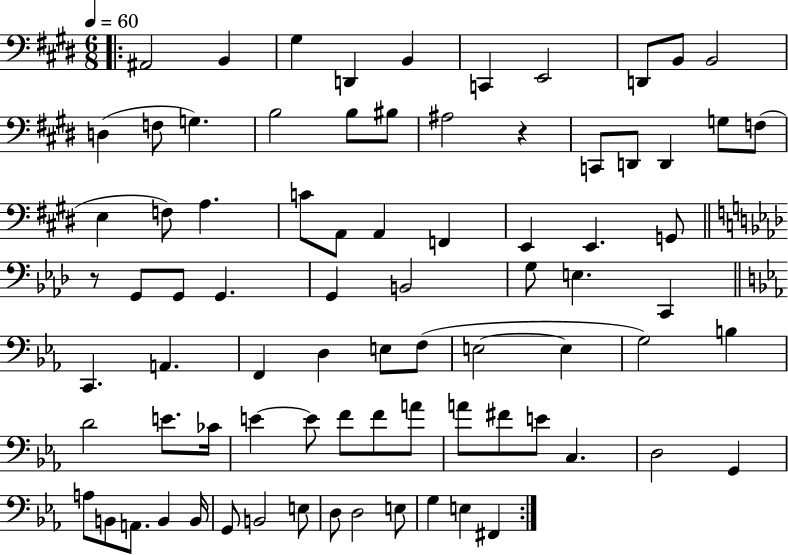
X:1
T:
M:6/8
L:1/8
Q:1/4=60
K:E clef=bass
|: ^A,,4 B,,2 | G,2 =D,,2 B,,2 | =C,,2 E,,4 | =D,, B,, B,,4 |
(=D,2 =F, =G,3) | B,4 B, ^B, | ^A,4 z2 | =C,, =D,, =D,,2 =G, (=F, |
E,2 =F,) A,3 | =C A,, A,,2 =F,,2 | E,,2 E,,3 =G,, ||
K:Ab clef=bass
z G,, G,, G,,3 | G,,2 =B,,4 | G, =E,3 C,,2 ||
K:Eb clef=bass
C,,3 =A,,3 | F,,2 D,2 =E, (F, | =E,4- =E,2 | G,4) =B,2 |
D4 =E3/2 _C/2 | =E2- =E F F =A | =A ^F =E C,3 | D,4 G,,2 |
=A, =B,, =A,,3/2 =B,,2 =B,,/2 | G,, =B,,4 =E, | D, D,4 =E, | G,2 =E,2 ^F,,2 :|